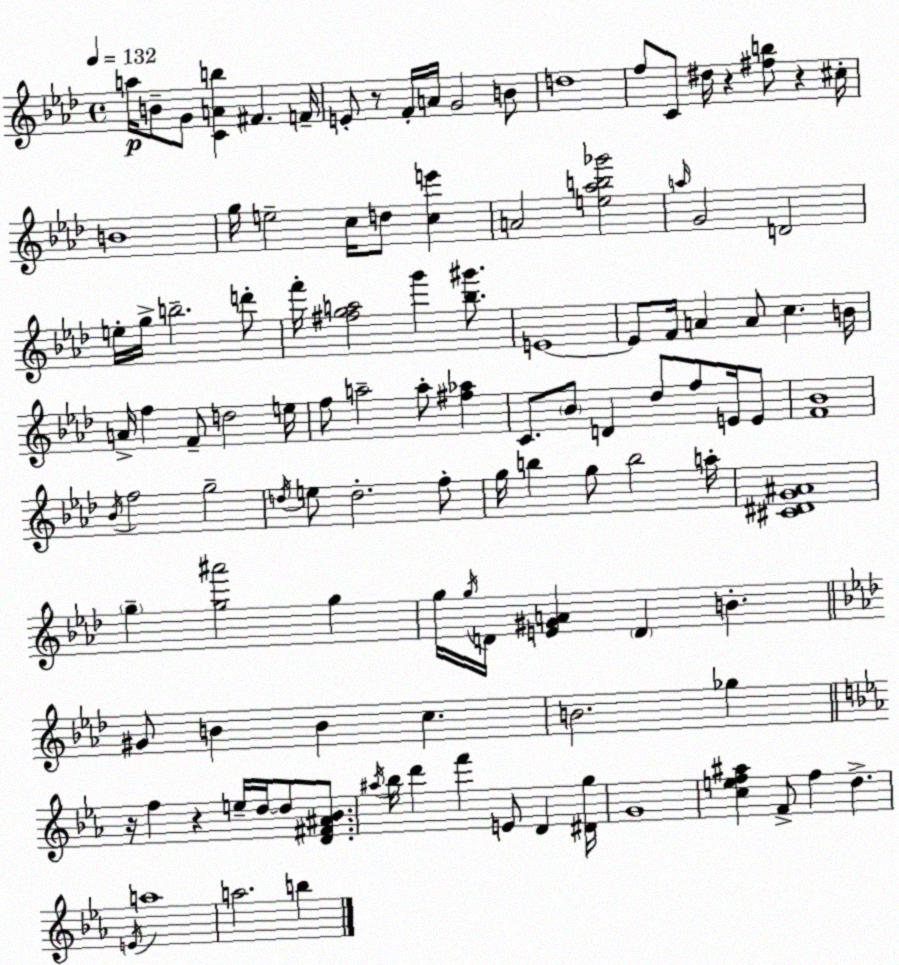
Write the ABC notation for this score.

X:1
T:
M:C
L:1/8
Q:1/4=132
K:Ab
!p!=a/2 !tenuto!=B G [C=A=b]2 ^F3 !tenuto!=F/2 | .=E z .F/2 =A/2 G4 =B | =d8 | f C ^d/2 z2 [^f=b] z2 .^c/2 |
=B8 | g/2 !tenuto!=e4 c/2 =d [c=e']2 | =A4 [=e_a=b_g']4 | {=a/2} G4 =D4 |
.=e/2 !accent!g/2 !tenuto!=b6 .=d' | .f'/2 [^fg=a]4 g'2 [b^g']3/2 | =E8- | =E F/2 =A2 =A c3 =B/2 |
!accent!=A/2 f2 !tenuto!F =d4 =e/2 | f !tenuto!=a4 .=a [^f_a]2 | C3/2 B =D2 _d f =E/2 =E | [FB]8 |
{/B/2} f4 !tenuto!g4 | {/=d/2} =e .=d6 .f | g/2 =b2 g =b4 .=a/2 | [^C^DG^A]8 |
!tenuto!g2 [g^a']4 g2 | g/2 {/g/2} =D/2 [=E^G=A]2 =D2 .=B3 ||
K:Ab
^G =B2 =B2 c3 | =B6 _g2 ||
K:Eb
z/2 f2 z2 !tenuto!=e/2 d/2- d [D^F^AB]3/2 | {/^a/2} b/2 d'2 f'2 =E D2 [^Dg]/2 | G8 | [c=ef^a]2 !accent!F f2 !accent!d3 |
{/=E/2} =a8 | =a6 =b2 |]